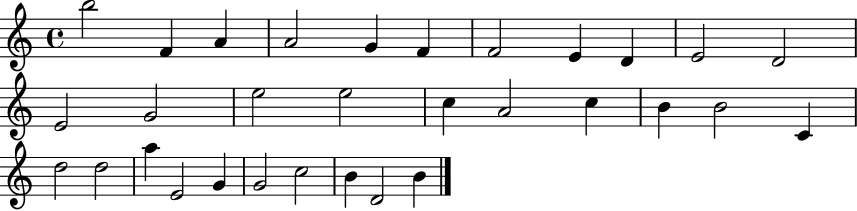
{
  \clef treble
  \time 4/4
  \defaultTimeSignature
  \key c \major
  b''2 f'4 a'4 | a'2 g'4 f'4 | f'2 e'4 d'4 | e'2 d'2 | \break e'2 g'2 | e''2 e''2 | c''4 a'2 c''4 | b'4 b'2 c'4 | \break d''2 d''2 | a''4 e'2 g'4 | g'2 c''2 | b'4 d'2 b'4 | \break \bar "|."
}